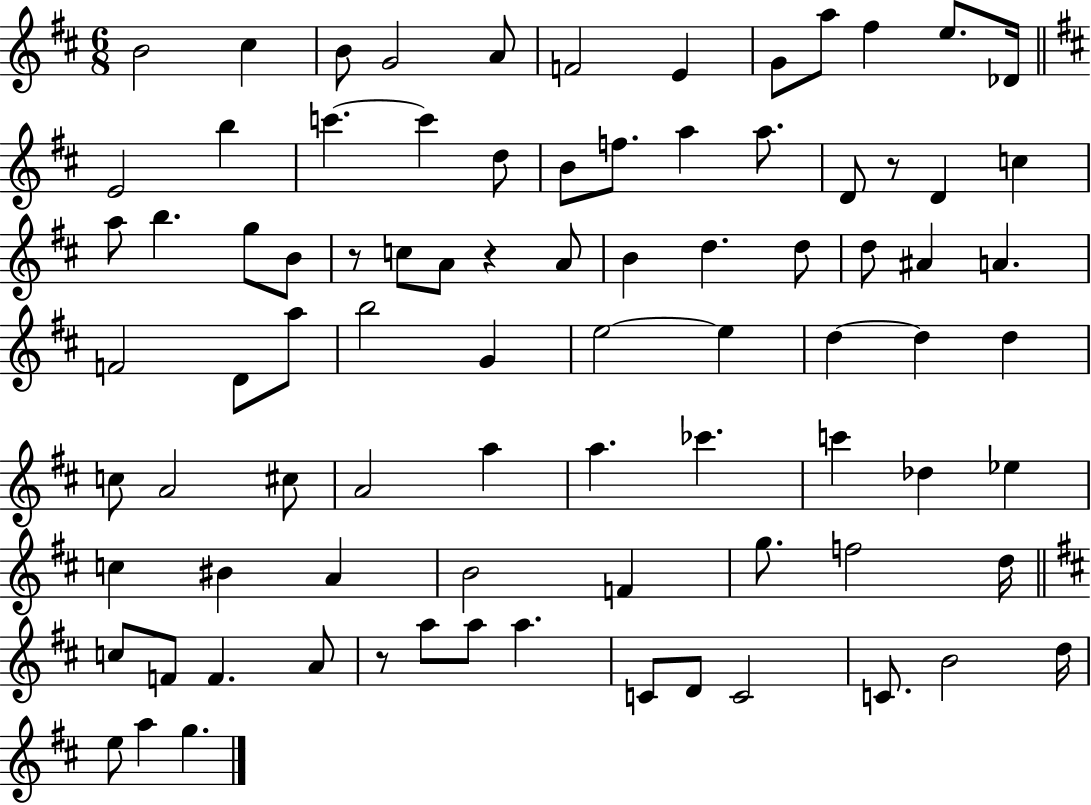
B4/h C#5/q B4/e G4/h A4/e F4/h E4/q G4/e A5/e F#5/q E5/e. Db4/s E4/h B5/q C6/q. C6/q D5/e B4/e F5/e. A5/q A5/e. D4/e R/e D4/q C5/q A5/e B5/q. G5/e B4/e R/e C5/e A4/e R/q A4/e B4/q D5/q. D5/e D5/e A#4/q A4/q. F4/h D4/e A5/e B5/h G4/q E5/h E5/q D5/q D5/q D5/q C5/e A4/h C#5/e A4/h A5/q A5/q. Cb6/q. C6/q Db5/q Eb5/q C5/q B#4/q A4/q B4/h F4/q G5/e. F5/h D5/s C5/e F4/e F4/q. A4/e R/e A5/e A5/e A5/q. C4/e D4/e C4/h C4/e. B4/h D5/s E5/e A5/q G5/q.